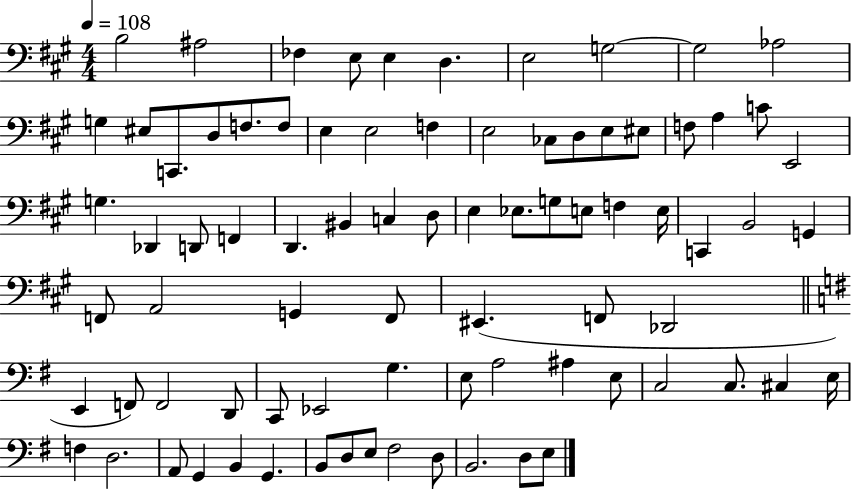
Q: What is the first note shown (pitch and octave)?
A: B3